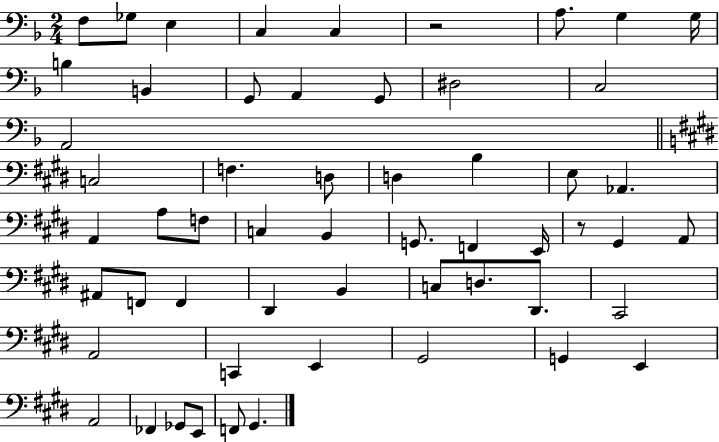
F3/e Gb3/e E3/q C3/q C3/q R/h A3/e. G3/q G3/s B3/q B2/q G2/e A2/q G2/e D#3/h C3/h A2/h C3/h F3/q. D3/e D3/q B3/q E3/e Ab2/q. A2/q A3/e F3/e C3/q B2/q G2/e. F2/q E2/s R/e G#2/q A2/e A#2/e F2/e F2/q D#2/q B2/q C3/e D3/e. D#2/e. C#2/h A2/h C2/q E2/q G#2/h G2/q E2/q A2/h Fb2/q Gb2/e E2/e F2/e G#2/q.